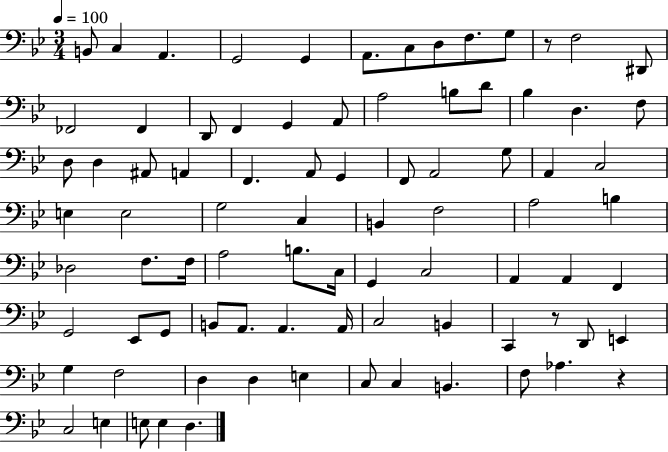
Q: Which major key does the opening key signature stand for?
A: Bb major